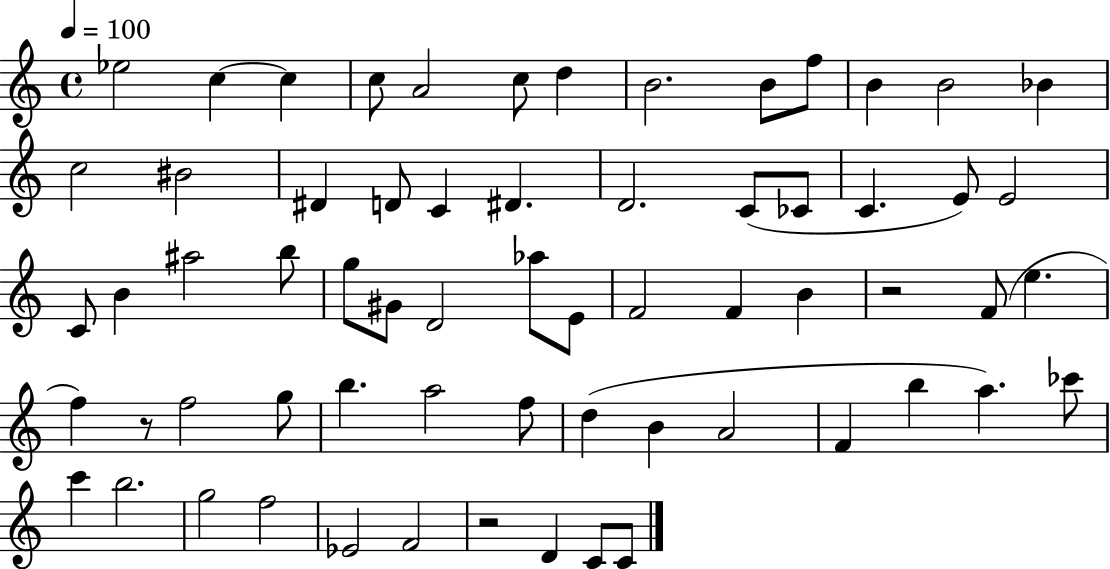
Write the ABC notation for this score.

X:1
T:
M:C
L:1/8
Q:1/4=100
K:C
_e4 c2- c2 | c A4 c d2 | B6 B f | B2 B4 _B2 |
c4 ^B4 | ^D2 =D C2 ^D3 | D6 (C _C | C3 E) E4 |
C B2 ^a4 b | g ^G D4 _a E | F4 F2 B2 | z4 (F e3 |
f2) z f4 g | b3 a4 f | (d2 B2 A4 | F2 b2 a3) _c' |
c'2 b6 | g4 f4 | _E4 F4 | z4 D2 C C |]